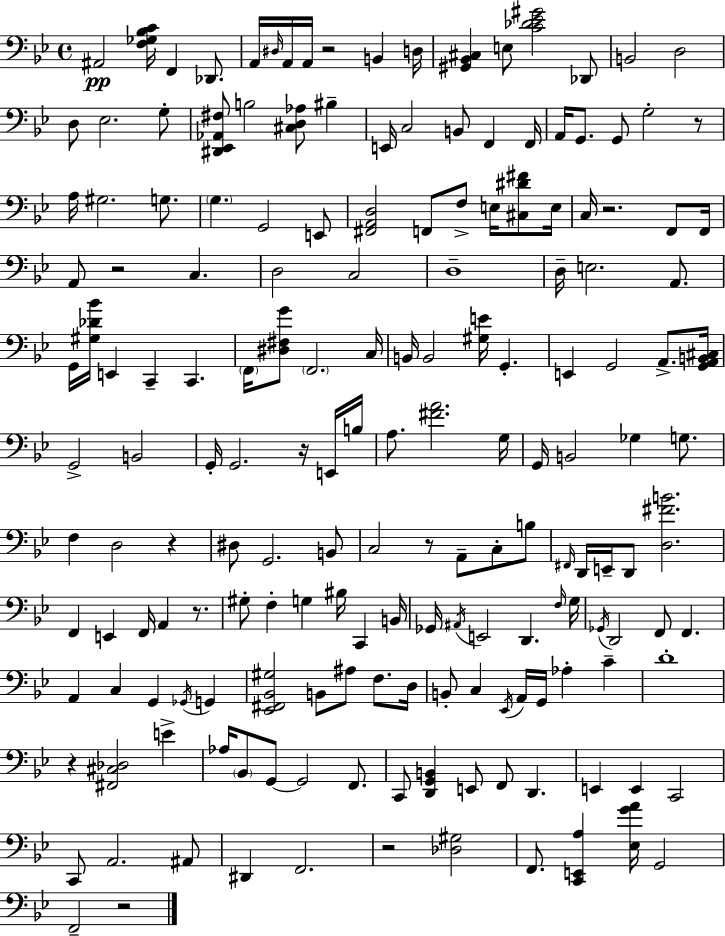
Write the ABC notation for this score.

X:1
T:
M:C
L:1/8
K:Bb clef=bass
!pp!^A,,4 [F,_G,B,C]/2 F,,2 _D,,3/2 | A,,/2 {^D,/2} A,,/2 A,,/2 z4 =B,,2 =D,/2 | [^G,,B,,^C,]2 =E, [=C_D_E^G]4 _D,, | =B,,4 D,4 |
D, E,6 .G, | [^D,,E,,_A,,^F,] =B,4 [^C,=D,_A,] !tenuto!^B,2 | =E,,/2 C,4 =B,, F,,2 F,,/2 | A,,/2 G,,3/2 G,, .G,4 z |
A,/2 ^G,6 =G,3/2 | G,3 G,,4 =E,, | [^F,,A,,D,]4 =F,, !accent!=F, =E,/2 [^C,^D^F] =E,/2 | C,/2 z6 F,, F,,/2 |
A,, z4 C,3 | D,4 C,4 | !tenuto!D,8 | !tenuto!D,/2 =E,6 A,,3/2 |
G,,/2 [^G,_DB]/2 =E,,2 !tenuto!C,,2 C,,3 | F,,/2 [^D,^F,G] =F,,6 C,/2 | =B,,/2 =B,,4 [^G,=E]/2 .=G,,3 | =E,,2 G,,4 !accent!A,,3/2 [G,,A,,=B,,^C,]/2 |
!accent!G,,4 =B,,4 | .G,,/2 G,,6 z/2 =E,,/2 =B,/2 | A,3/2 [^FA]6 G,/2 | G,,/2 =B,,4 _G,2 =G,3/2 |
F,2 D,4 z2 | ^D, G,,6 =B,, | C,4 z !tenuto!A,, .C, =B, | {^F,,/2} D,,/2 !tenuto!=E,,/2 D,, [D,^F=B]6 |
F,,2 =E,,2 F,,/2 A,,2 z3/2 | .^G, .F,2 =G,2 ^B,/2 C,,2 =B,,/2 | _G,,/2 {/^A,,/2} =E,,4 D,,3 {F,/2} =G,/2 | {/_G,,/2} D,,4 F,, F,,3 |
A,,2 C,2 G,,2 {/_G,,/2} =G,,2 | [E,,^F,,B,,^G,]4 =B,, ^A, =F,3/2 D,/2 | .=B,, C,2 {/E,,/2} A,,/2 G,,/2 ._A,2 !tenuto!C2 | .D8 |
z2 [^F,,^C,_D,]4 !accent!=E2 | _A,/2 B,, G,,- G,,4 F,,3/2 | C,, [D,,G,,=B,,]2 =E,, F,, D,,3 | =E,,2 =E,,2 C,,4 |
C,, A,,6 ^A,, | ^D,,2 F,,6 | z4 [_D,^G,]4 | F,,3/2 [C,,=E,,A,]2 [_E,GA]/2 G,,4 |
!tenuto!F,,4 z4 |]